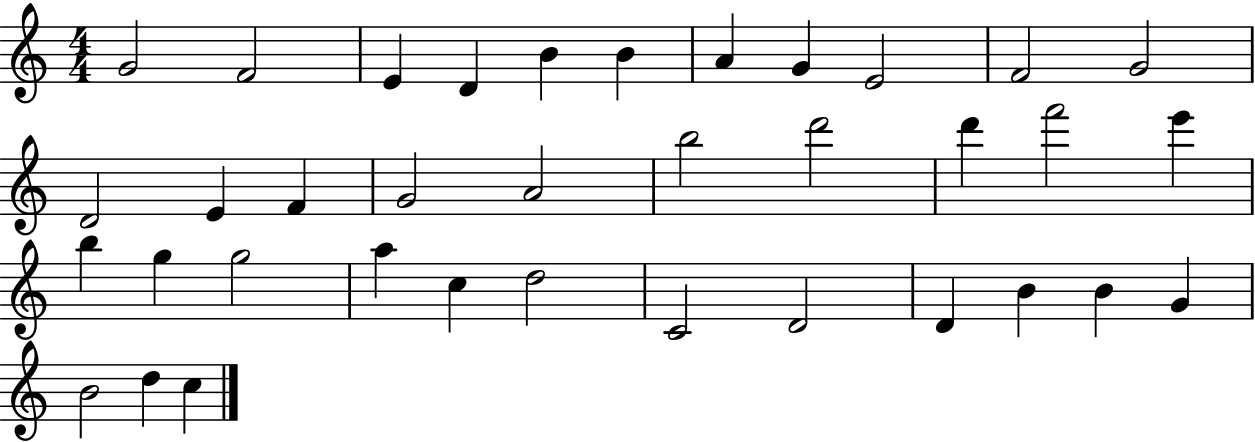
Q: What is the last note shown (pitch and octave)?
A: C5